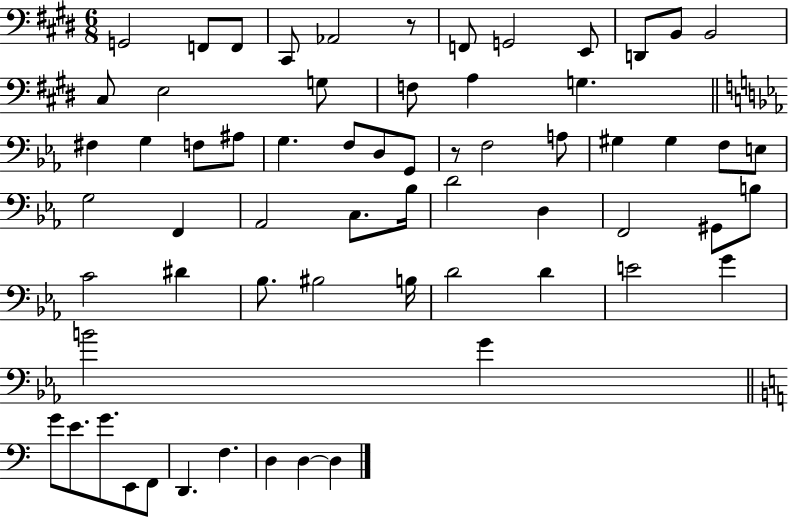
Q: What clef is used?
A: bass